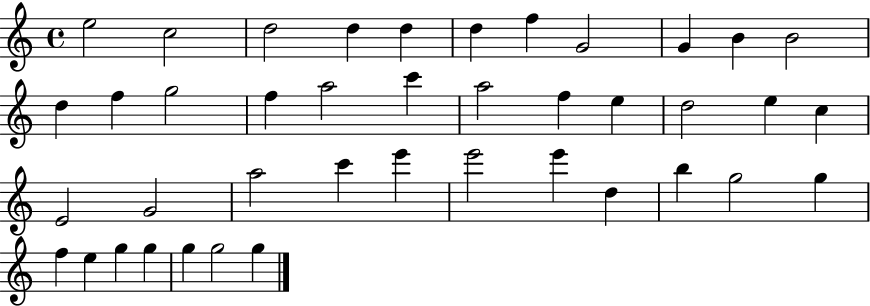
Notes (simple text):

E5/h C5/h D5/h D5/q D5/q D5/q F5/q G4/h G4/q B4/q B4/h D5/q F5/q G5/h F5/q A5/h C6/q A5/h F5/q E5/q D5/h E5/q C5/q E4/h G4/h A5/h C6/q E6/q E6/h E6/q D5/q B5/q G5/h G5/q F5/q E5/q G5/q G5/q G5/q G5/h G5/q